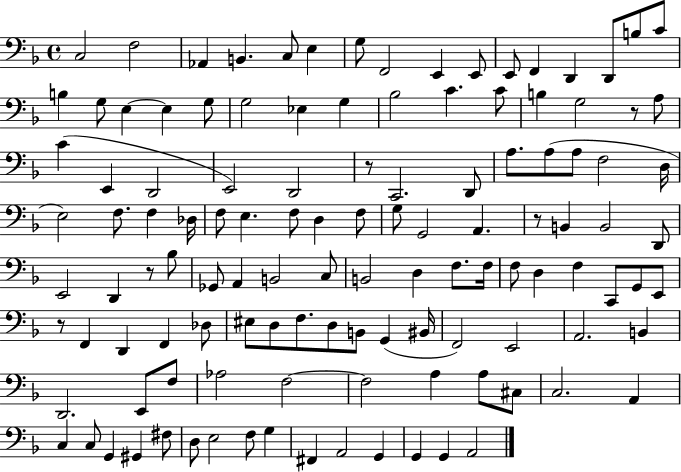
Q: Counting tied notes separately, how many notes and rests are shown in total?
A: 120